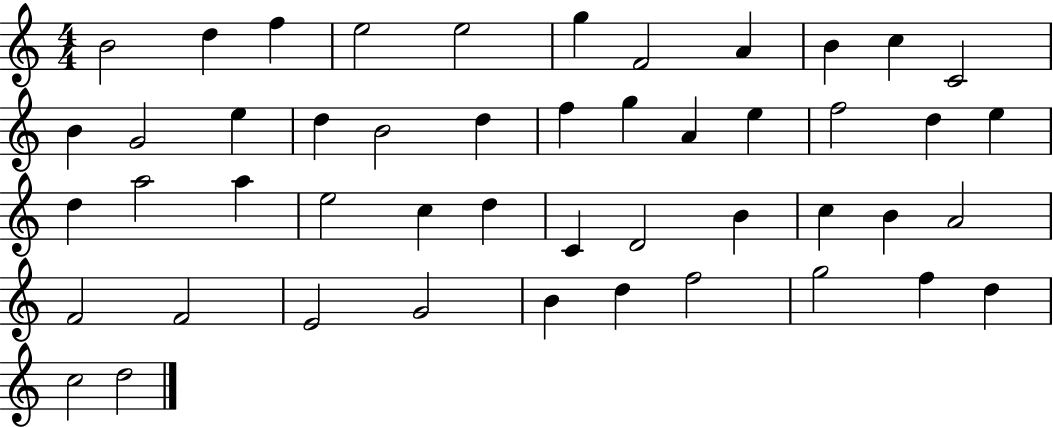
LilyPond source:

{
  \clef treble
  \numericTimeSignature
  \time 4/4
  \key c \major
  b'2 d''4 f''4 | e''2 e''2 | g''4 f'2 a'4 | b'4 c''4 c'2 | \break b'4 g'2 e''4 | d''4 b'2 d''4 | f''4 g''4 a'4 e''4 | f''2 d''4 e''4 | \break d''4 a''2 a''4 | e''2 c''4 d''4 | c'4 d'2 b'4 | c''4 b'4 a'2 | \break f'2 f'2 | e'2 g'2 | b'4 d''4 f''2 | g''2 f''4 d''4 | \break c''2 d''2 | \bar "|."
}